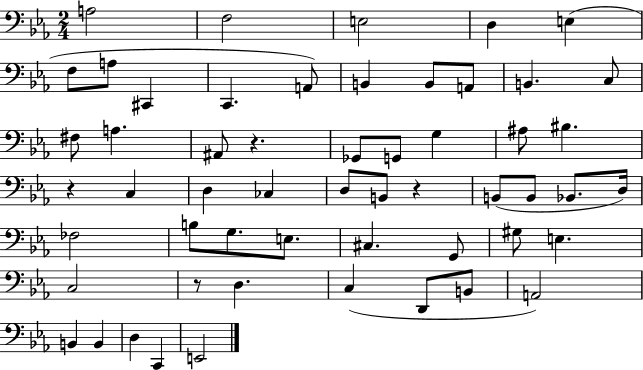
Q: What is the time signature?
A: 2/4